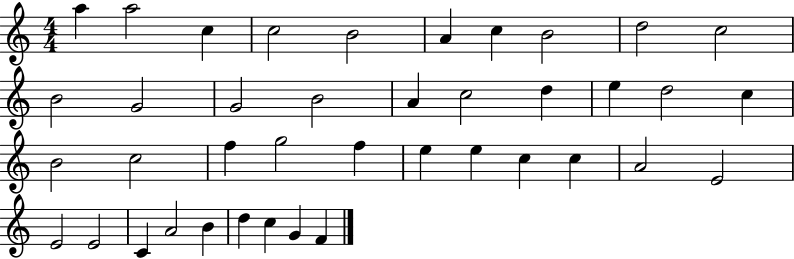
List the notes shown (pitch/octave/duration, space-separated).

A5/q A5/h C5/q C5/h B4/h A4/q C5/q B4/h D5/h C5/h B4/h G4/h G4/h B4/h A4/q C5/h D5/q E5/q D5/h C5/q B4/h C5/h F5/q G5/h F5/q E5/q E5/q C5/q C5/q A4/h E4/h E4/h E4/h C4/q A4/h B4/q D5/q C5/q G4/q F4/q